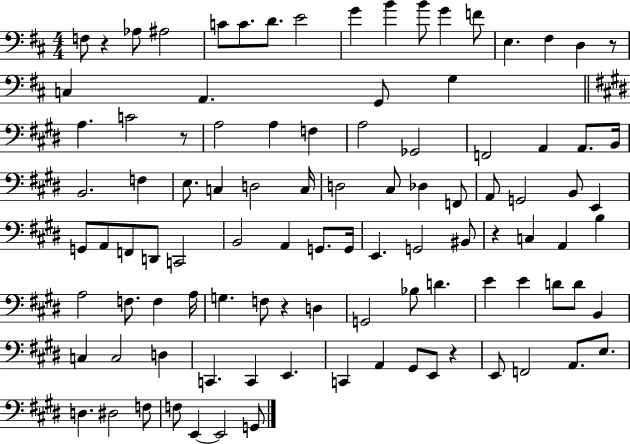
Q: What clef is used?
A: bass